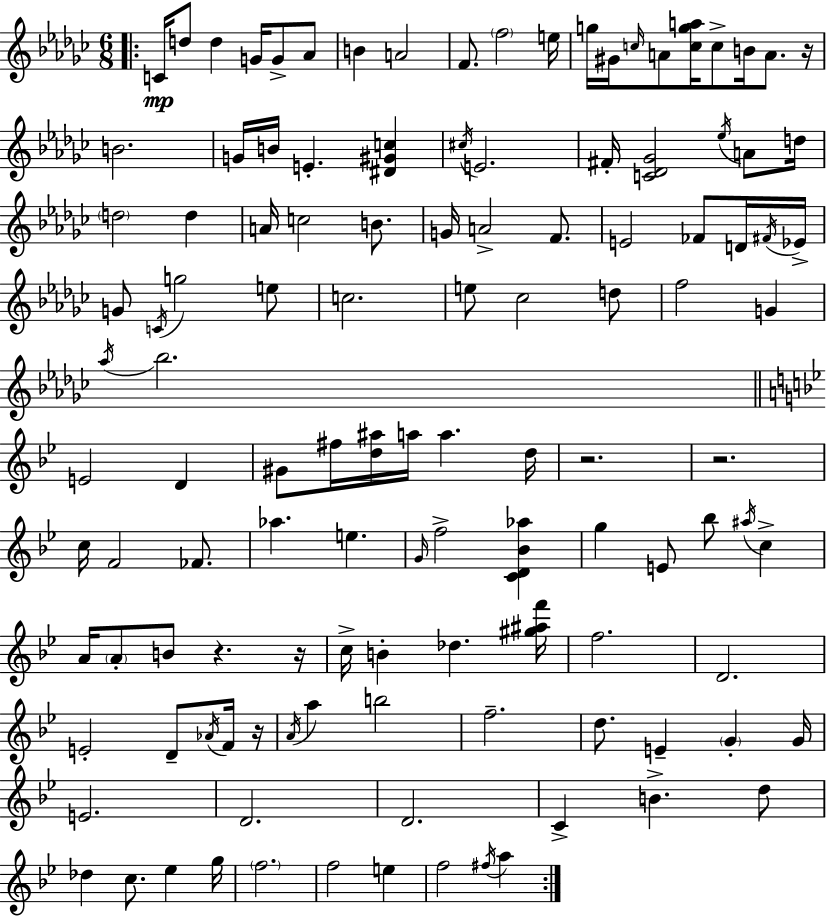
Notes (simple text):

C4/s D5/e D5/q G4/s G4/e Ab4/e B4/q A4/h F4/e. F5/h E5/s G5/s G#4/s {C5/s} A4/e [C5,G5,A5]/s C5/e B4/s A4/e. R/s B4/h. G4/s B4/s E4/q. [D#4,G#4,C5]/q {C#5/s} E4/h. F#4/s [C4,Db4,Gb4]/h {Eb5/s} A4/e D5/s D5/h D5/q A4/s C5/h B4/e. G4/s A4/h F4/e. E4/h Fb4/e D4/s {F#4/s} Eb4/s G4/e {C4/s} G5/h E5/e C5/h. E5/e Cb5/h D5/e F5/h G4/q {Ab5/s} Bb5/h. E4/h D4/q G#4/e F#5/s [D5,A#5]/s A5/s A5/q. D5/s R/h. R/h. C5/s F4/h Fb4/e. Ab5/q. E5/q. {G4/s} F5/h [C4,D4,Bb4,Ab5]/q G5/q E4/e Bb5/e {A#5/s} C5/q A4/s A4/e B4/e R/q. R/s C5/s B4/q Db5/q. [G#5,A#5,F6]/s F5/h. D4/h. E4/h D4/e {Ab4/s} F4/s R/s {A4/s} A5/q B5/h F5/h. D5/e. E4/q G4/q G4/s E4/h. D4/h. D4/h. C4/q B4/q. D5/e Db5/q C5/e. Eb5/q G5/s F5/h. F5/h E5/q F5/h {F#5/s} A5/q